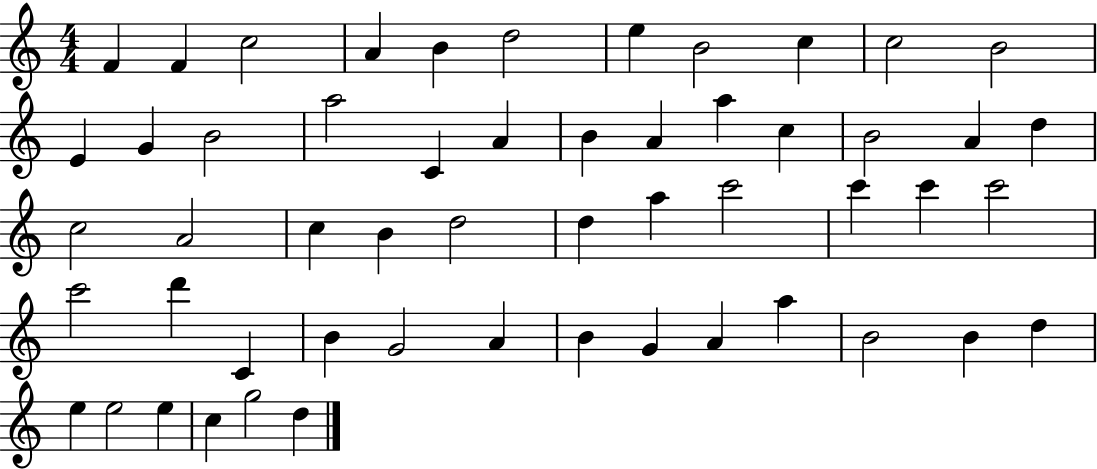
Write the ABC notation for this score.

X:1
T:
M:4/4
L:1/8
K:C
F2 F2 c4 | A2 B2 d4 | e2 B4 c2 | c4 B4 |
E2 G2 B4 | a4 C2 A2 | B2 A2 a2 c2 | B4 A2 d2 |
c4 A4 | c2 B2 d4 | d2 a2 c'4 | c'2 c'2 c'4 |
c'4 d'2 C2 | B2 G4 A2 | B2 G2 A2 a2 | B4 B2 d2 |
e2 e4 e2 | c2 g4 d2 |]